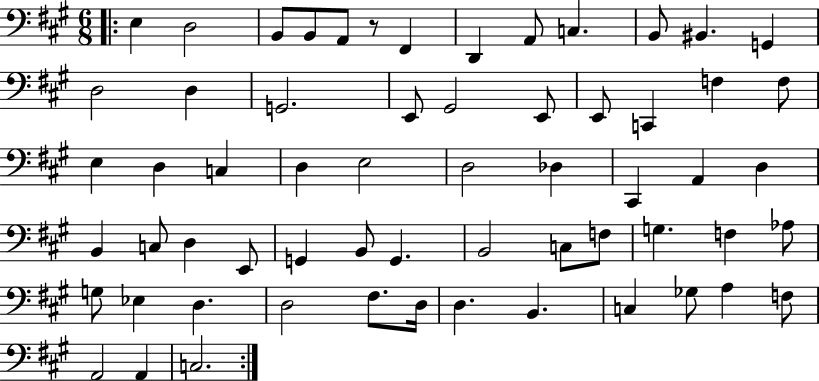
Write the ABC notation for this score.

X:1
T:
M:6/8
L:1/8
K:A clef=bass
|: E,2 D,4 | B,, B,, A,, z F,,2 | D,,2 A,, =C,3 | B,, ^B,,3 =G,,2 |
D,4 D,2 | =G,,6 | E,, G,,4 E,, | E,, =C,,2 =F,2 =F, |
E,2 D,2 =C,2 | D,2 E,4 | D,4 _D,2 | C,,2 A,,2 D,2 |
B,,2 =C, D,2 E,, | =G,,2 B,, =G,,3 | B,,4 =C, =F, | =G,3 =F,2 _A, |
=G, _E,2 D,3 | D,4 F,3/2 D,/2 | D,3 B,,3 | =C,2 _G, A,2 =F, |
A,,4 A,,2 | =C,6 :|